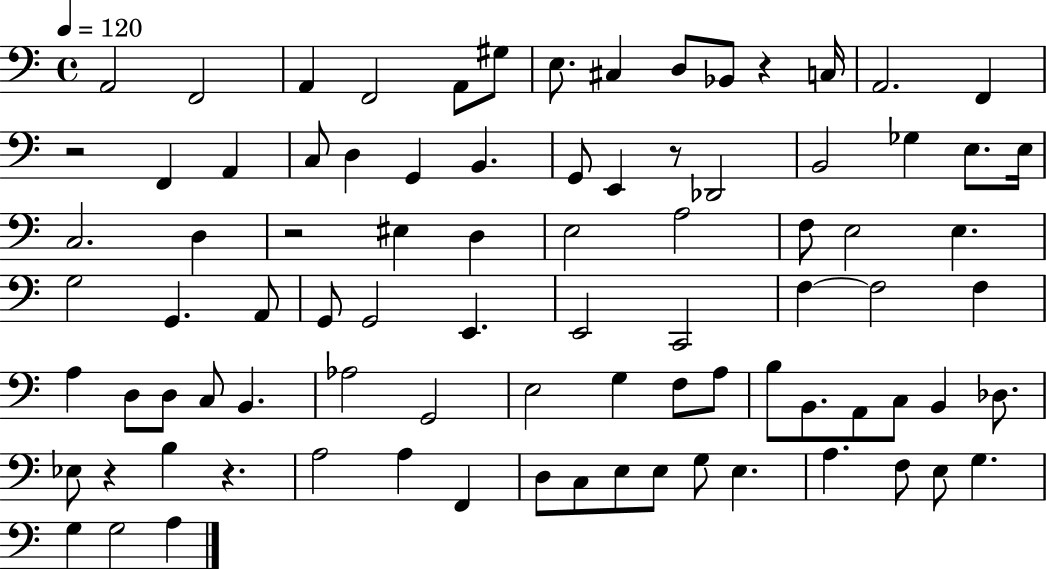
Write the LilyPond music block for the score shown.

{
  \clef bass
  \time 4/4
  \defaultTimeSignature
  \key c \major
  \tempo 4 = 120
  a,2 f,2 | a,4 f,2 a,8 gis8 | e8. cis4 d8 bes,8 r4 c16 | a,2. f,4 | \break r2 f,4 a,4 | c8 d4 g,4 b,4. | g,8 e,4 r8 des,2 | b,2 ges4 e8. e16 | \break c2. d4 | r2 eis4 d4 | e2 a2 | f8 e2 e4. | \break g2 g,4. a,8 | g,8 g,2 e,4. | e,2 c,2 | f4~ f2 f4 | \break a4 d8 d8 c8 b,4. | aes2 g,2 | e2 g4 f8 a8 | b8 b,8. a,8 c8 b,4 des8. | \break ees8 r4 b4 r4. | a2 a4 f,4 | d8 c8 e8 e8 g8 e4. | a4. f8 e8 g4. | \break g4 g2 a4 | \bar "|."
}